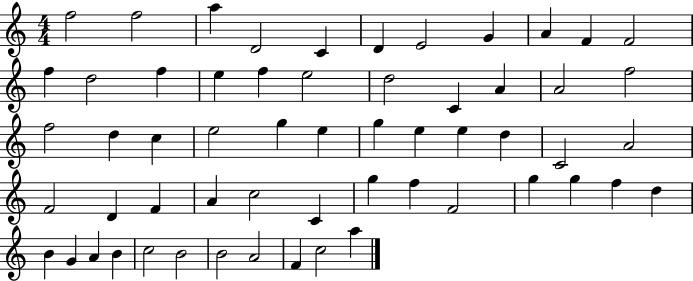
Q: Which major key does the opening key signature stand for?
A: C major